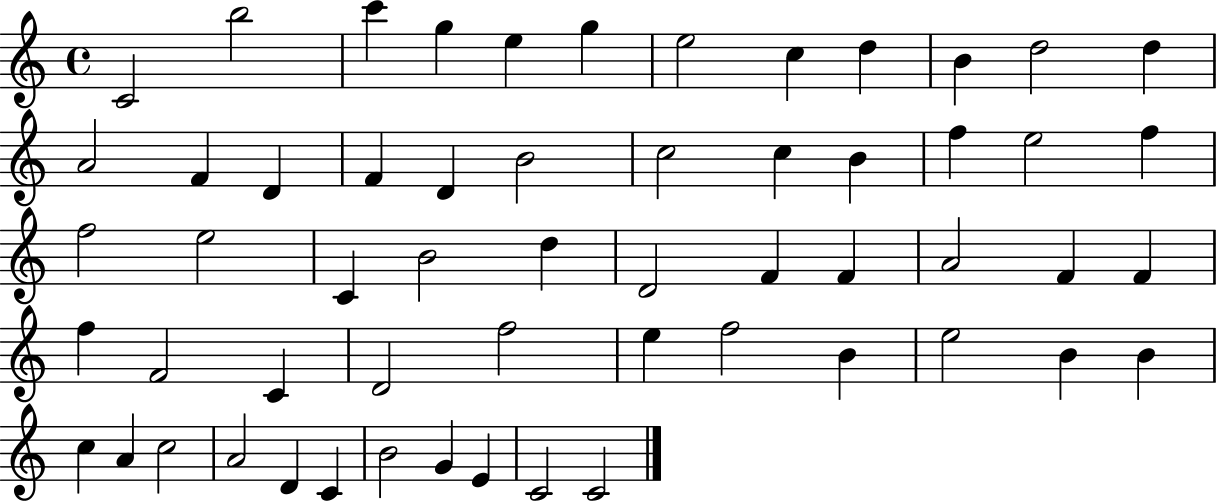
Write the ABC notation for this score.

X:1
T:
M:C
L:1/8
K:C
C4 b4 | c'2 g2 e2 g2 | e4 c2 d2 | B2 d4 d2 |
A4 F2 D2 | F2 D2 B4 | c4 c2 B2 | f2 e4 f2 |
f4 e4 | C2 B4 d2 | D4 F2 F2 | A4 F2 F2 |
f2 F4 C2 | D4 f4 | e2 f4 B2 | e4 B2 B2 |
c2 A2 c4 | A4 D2 C2 | B4 G2 E2 | C4 C4 |]